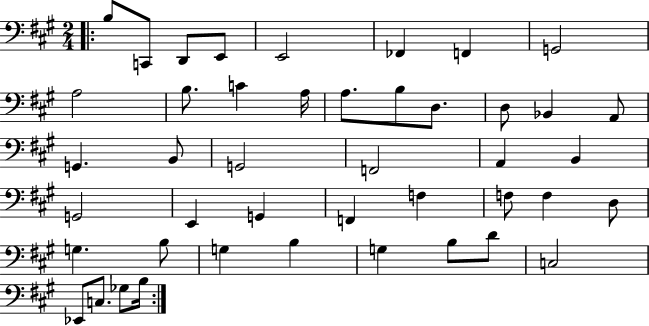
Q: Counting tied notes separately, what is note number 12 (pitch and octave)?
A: A3